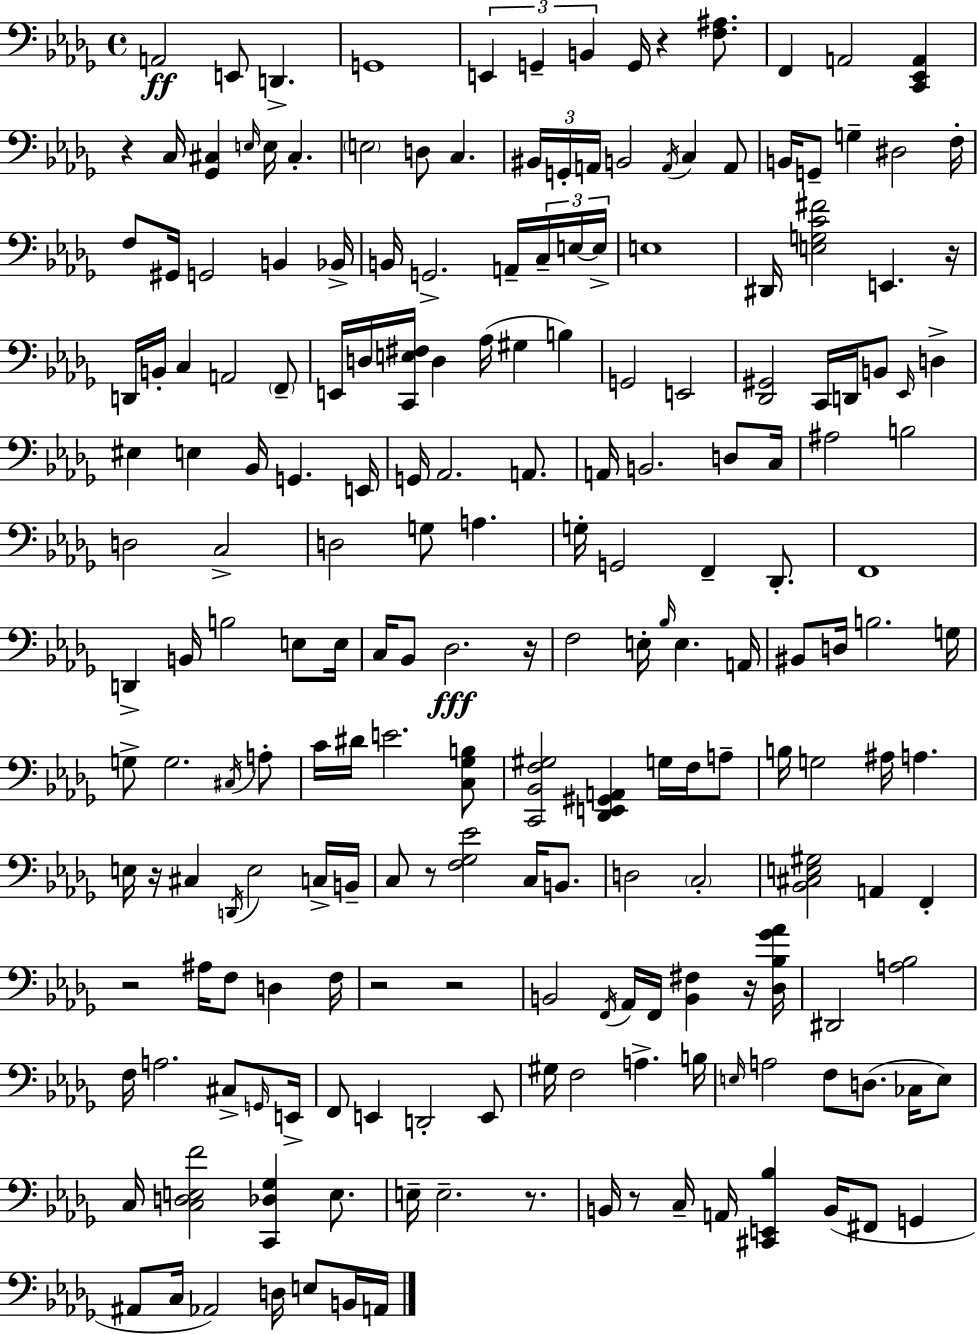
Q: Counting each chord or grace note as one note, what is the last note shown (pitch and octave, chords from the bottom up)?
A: A2